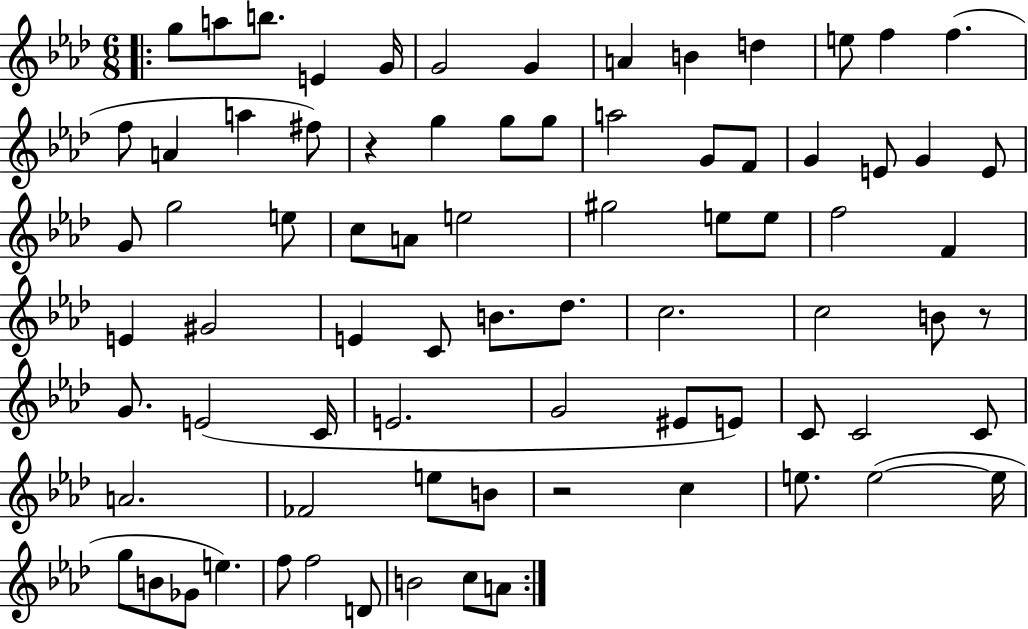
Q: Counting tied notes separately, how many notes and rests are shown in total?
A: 78